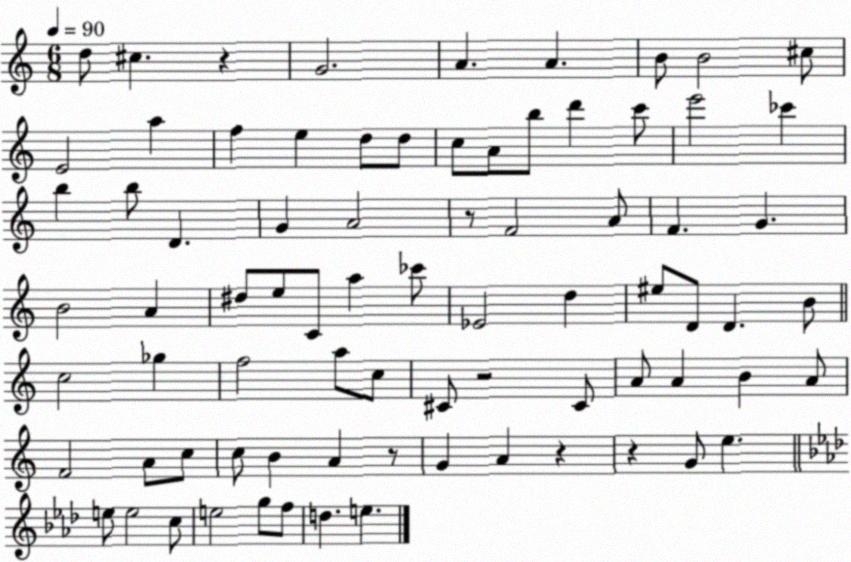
X:1
T:
M:6/8
L:1/8
Q:1/4=90
K:C
d ^c3 z2 | G6 | A3 A3 | B B4 ^c |
E4 a2 | f2 e2 d d | c A b d'2 c' | e'4 _c'2 |
b2 b D3 | G2 A4 | z F4 A | F3 G3 |
B4 A2 | ^d e C a2 _c' | _E4 d2 | ^e D D3 B ||
K:C
c4 _g2 | f4 a c | ^C z4 ^C | A A2 B2 A |
F4 A c | c B2 A2 z | G2 A2 z2 | z2 G e3 ||
K:Ab
=e =e4 c | =e4 g f | =d3 =e3 |]